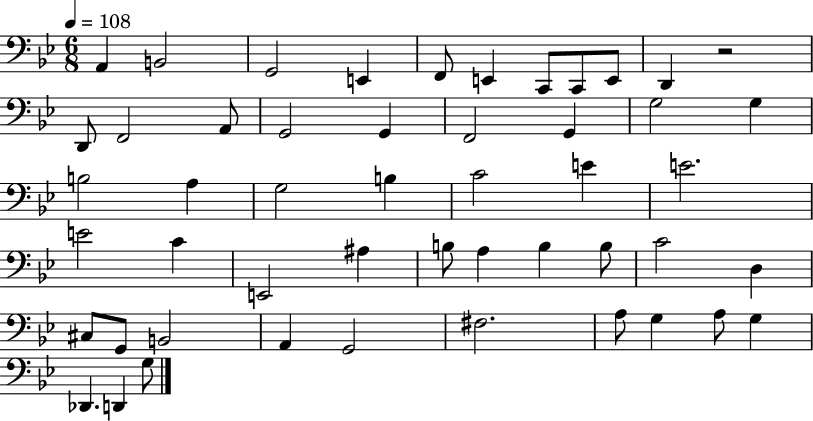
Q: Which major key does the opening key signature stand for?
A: Bb major